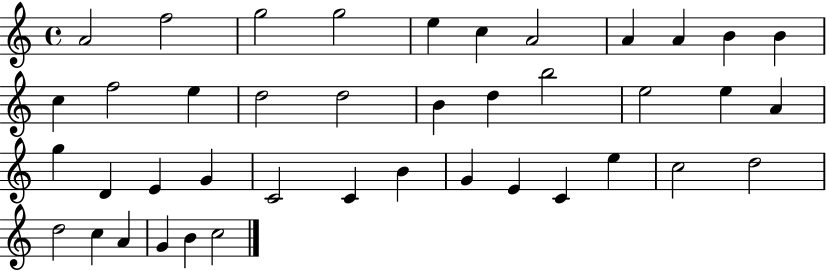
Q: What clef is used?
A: treble